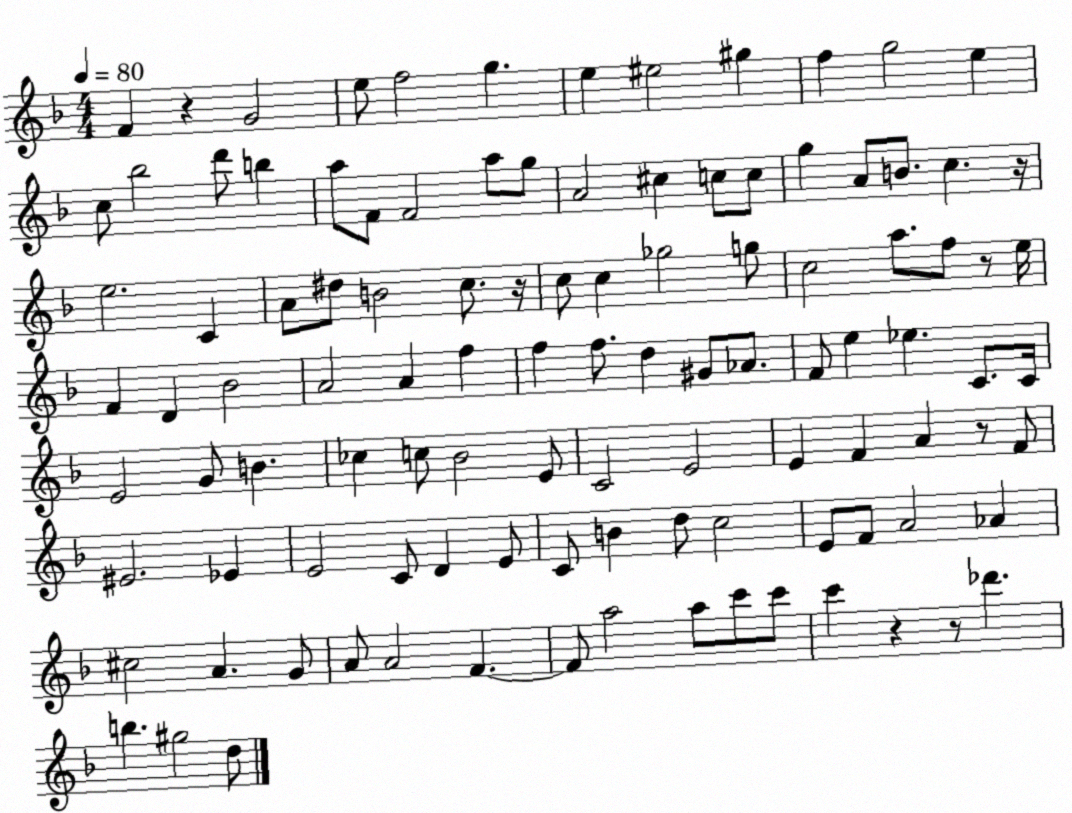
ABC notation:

X:1
T:
M:4/4
L:1/8
Q:1/4=80
K:F
F2 z2 G4 | e f4 g3 | e2 ^e4 ^g2 | f2 g4 e2 |
c b4 d' =b2 | a F F4 a g | A4 ^c2 =c =c | g2 A =B3/2 c3 z/2 |
e6 C2 | A ^d =B4 c3/2 z/2 | c c2 _g4 =g | c4 a3/2 f z e/2 |
F2 D2 B4 | A4 A2 f2 | f2 f3/2 d2 ^G _A3/2 | F e2 _e3 C3/2 C/2 |
E4 G =B3 | _c2 =c B4 E | C4 E4 | E2 F2 A2 z F |
^E6 _E2 | E4 C D2 E | C =B2 d c4 | E F A4 _A2 |
^c4 A3 G | A A4 F3- | F a4 a c' c' | c'2 z2 z _d'3 |
=b3 ^g4 d |]